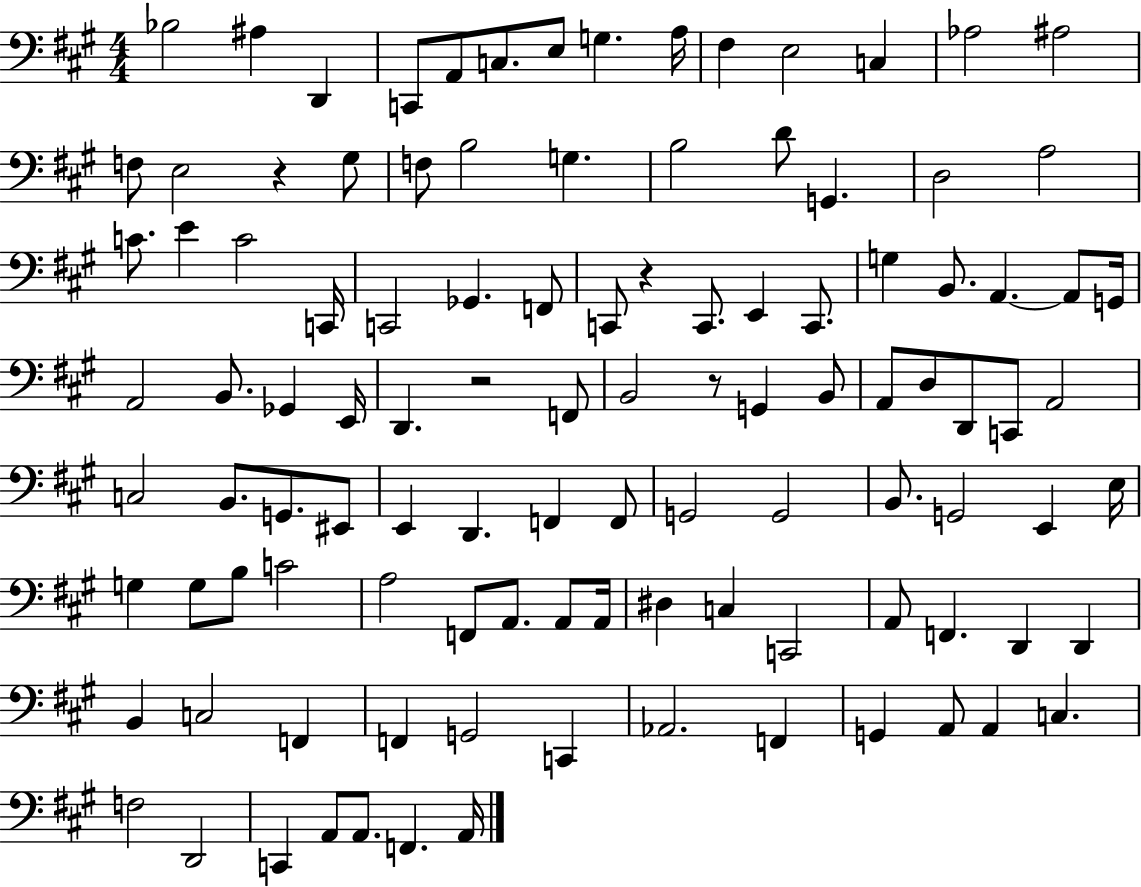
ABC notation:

X:1
T:
M:4/4
L:1/8
K:A clef=bass
_B,4 ^A,2 D,,2 | =C,, A,, =C,3/2 E, =G,3 A,/2 | F,2 E,4 =C,2 | _A,4 ^A,4 |
=F, E,4 z2 G, | =F, B,4 =G,3 | B,4 D =G,,3 | D,4 A,4 |
=C3/2 E2 =C4 =C,,/2 | =C,,4 _G,,3 =F,, | =C,, z2 =C,,3/2 E,,2 =C,,3/2 | =G,2 B,,3/2 A,,3- A,, =G,,/2 |
A,,4 B,,3/2 _G,,2 E,,/2 | D,,3 z4 =F,, | B,,4 z =G,,2 B,, | A,, D, D,, =C,, A,,4 |
=C,4 B,,3/2 =G,,3/2 ^E,, | E,,2 D,,3 =F,,2 =F,, | =G,,4 =G,,4 | B,,3/2 =G,,4 E,,2 E,/2 |
=G,2 =G, B, =C4 | A,4 =F,, A,,3/2 A,, A,,/2 | ^D,2 =C,2 =C,,4 | A,, =F,,3 D,,2 D,,2 |
B,,2 =C,4 =F,,2 | =F,,2 =G,,4 =C,,2 | _A,,6 =F,,2 | =G,,2 A,, A,,2 =C,3 |
=F,4 D,,4 | =C,,2 A,, A,,3/2 =F,,3 A,,/2 |]